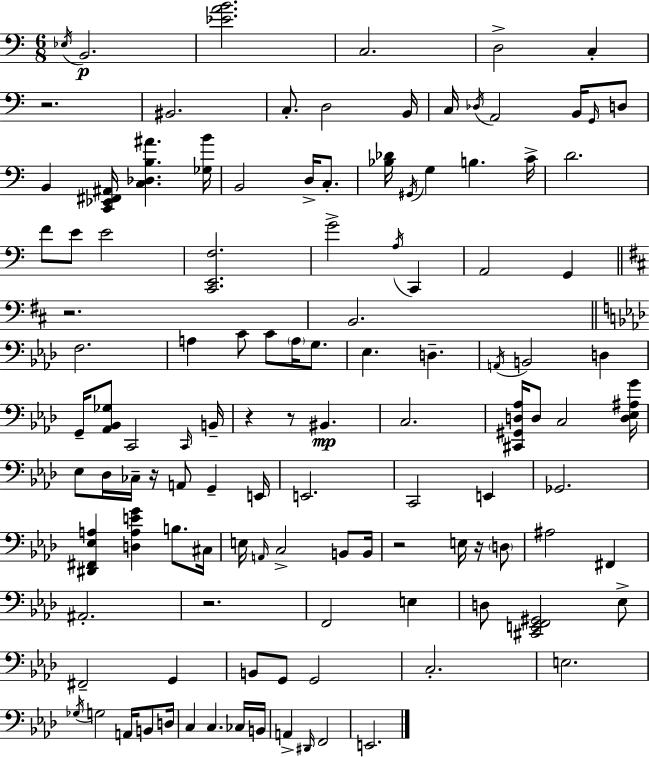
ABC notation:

X:1
T:
M:6/8
L:1/8
K:Am clef=bass
{/_E,/2} !p!B,,6 | [_EAB]6 | C,6 | !accent!D,4 .C,2 |
z6 | ^B,,6 | .C,3/2 D,4 B,,/2 | C,/2 {/_D,/2} A,,4 B,,/2 {G,,/2} =D, |
B,,2 [C,,_E,,^F,,^A,,]/2 [C,_D,B,^A]3 [_G,B]/2 | B,,4 !accent!D,/2 .C,3/2 | [_B,_D]/2 {/^G,,/2} =G,2 =B,3 !accent!C/2 | D6 |
F E E4 | [C,,E,,F,]6 | !accent!G4 {/A,/2} C,,2 | A,,4 G,,2 ||
K:D clef=bass
z6 | B,,6 ||
K:Fm clef=bass
F,6 | =A,2 C C =A,/2 G,3/2 | E,3 !tenuto!=D,3 | {/=A,,/2} =B,,4 =D,2 |
!tenuto!G,,/2 [A,,B,,_G,] C,,4 {C,,/2} !tenuto!=B,,/2 | z2 z !mp!^B,,3 | C,6 | [^C,,^G,,=D,A,]/2 =D, =C,4 [=D,E,^A,=G]/2 |
E, D,/2 !tenuto!_C,/2 z/2 =A,, !tenuto!G,,2 =E,,/2 | =E,,6 | C,,4 =E,,2 | _G,,6 |
[^D,,^F,,E,=A,]2 [=D,=A,=EG]2 =B,3/2 ^C,/2 | =E,/2 {=A,,/2} !accent!C,4 =B,, =B,,/2 | z4 =E,/2 z/2 =D, | ^A,4 ^F,,2 |
.^A,,6 | z6 | F,,4 =E,2 | =D, [^C,,=E,,F,,^G,,]4 !accent!_E, |
!tenuto!^F,,4 G,,2 | =B,, G,, G,,4 | .C,6 | =E,6 |
{/_G,/2} =G,4 =A,,/2 =B,, =D,/2 | C,2 C,3 _C,/2 =B,,/2 | !accent!=A,,2 {^D,,/2} F,,4 | =E,,6 |]